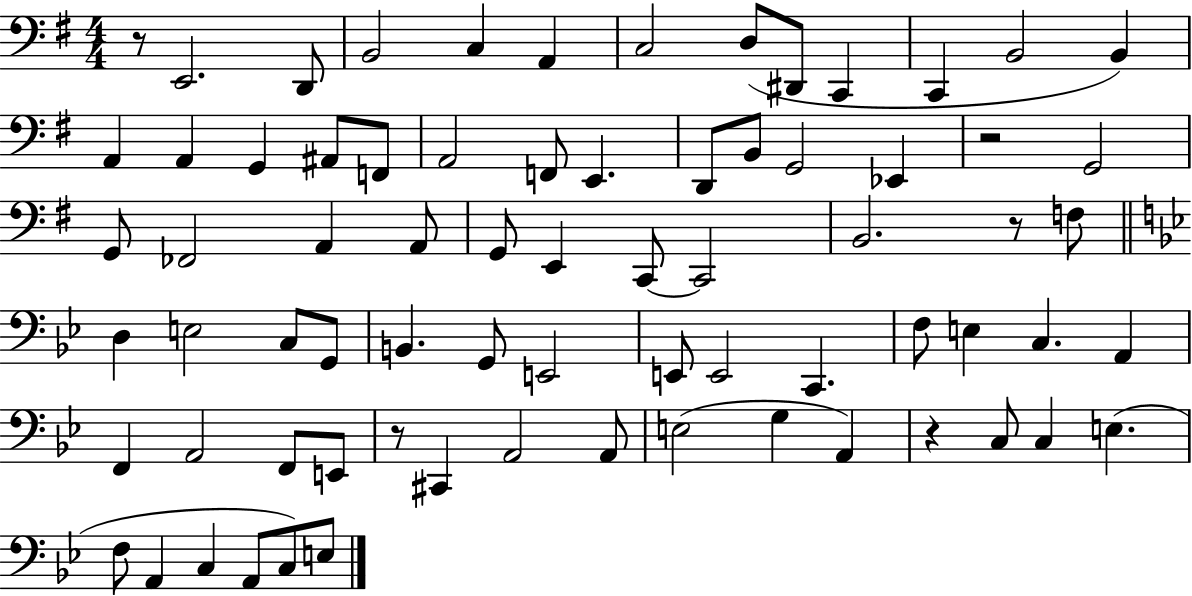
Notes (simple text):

R/e E2/h. D2/e B2/h C3/q A2/q C3/h D3/e D#2/e C2/q C2/q B2/h B2/q A2/q A2/q G2/q A#2/e F2/e A2/h F2/e E2/q. D2/e B2/e G2/h Eb2/q R/h G2/h G2/e Fb2/h A2/q A2/e G2/e E2/q C2/e C2/h B2/h. R/e F3/e D3/q E3/h C3/e G2/e B2/q. G2/e E2/h E2/e E2/h C2/q. F3/e E3/q C3/q. A2/q F2/q A2/h F2/e E2/e R/e C#2/q A2/h A2/e E3/h G3/q A2/q R/q C3/e C3/q E3/q. F3/e A2/q C3/q A2/e C3/e E3/e